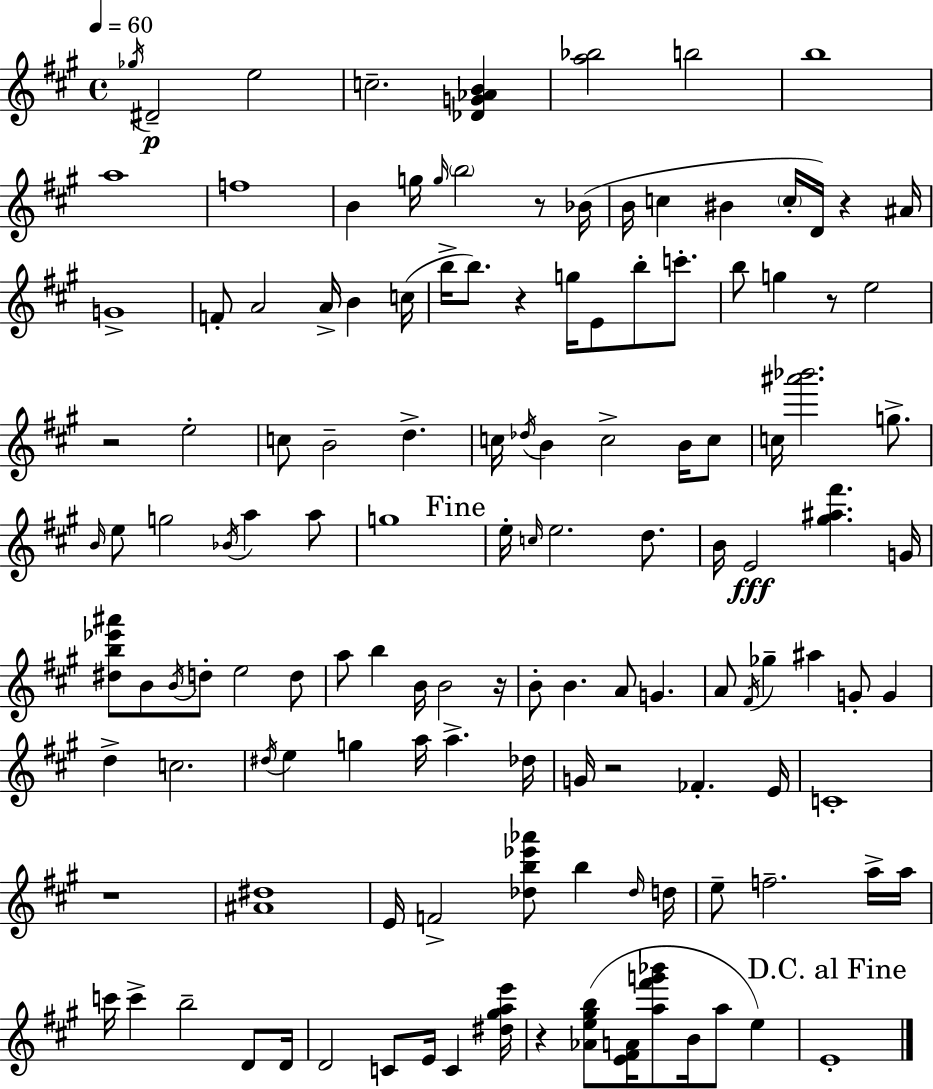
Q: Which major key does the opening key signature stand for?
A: A major